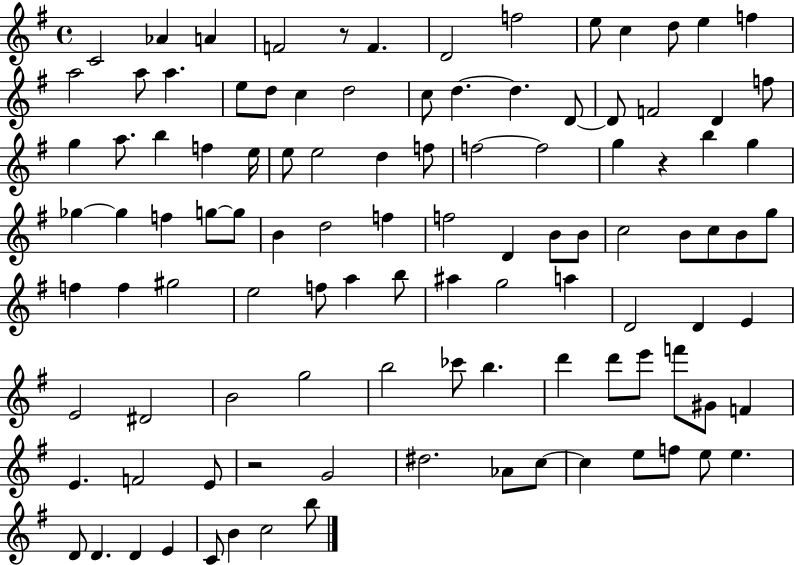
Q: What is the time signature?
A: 4/4